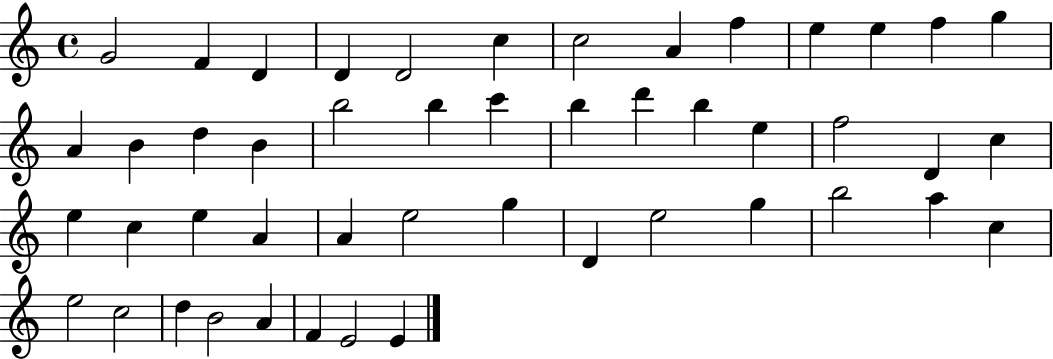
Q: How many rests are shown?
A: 0